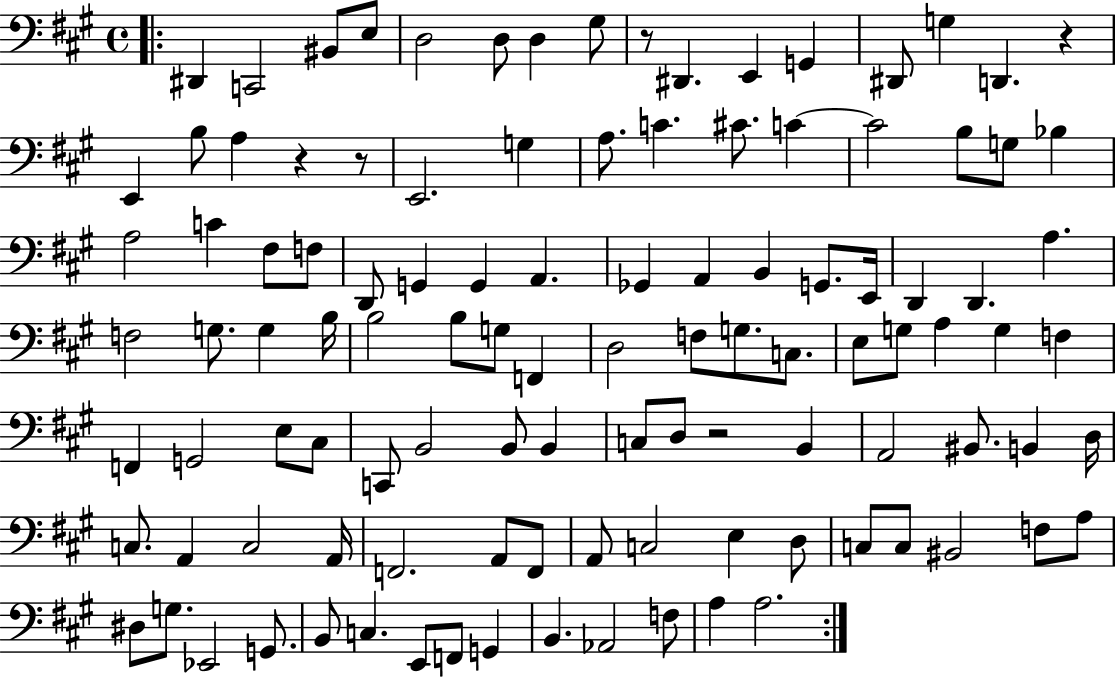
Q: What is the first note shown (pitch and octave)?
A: D#2